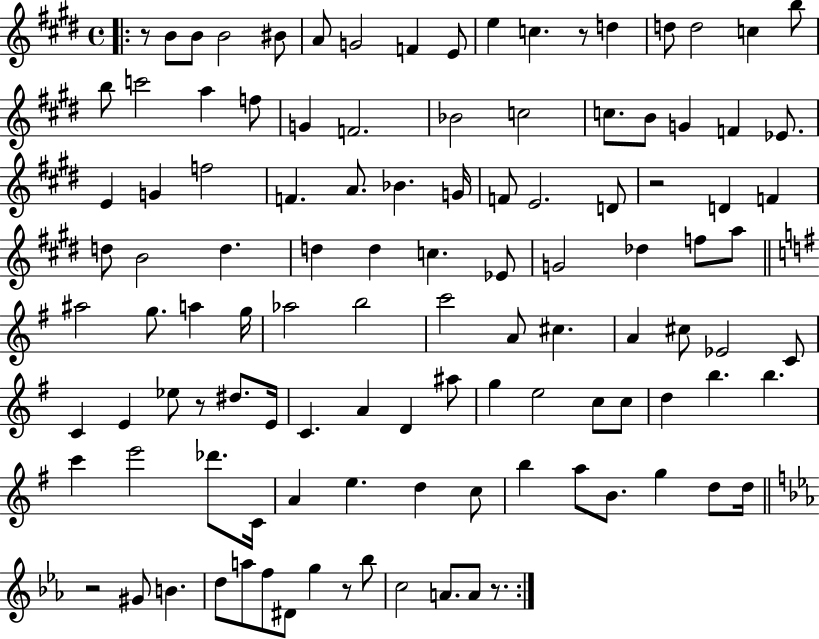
R/e B4/e B4/e B4/h B#4/e A4/e G4/h F4/q E4/e E5/q C5/q. R/e D5/q D5/e D5/h C5/q B5/e B5/e C6/h A5/q F5/e G4/q F4/h. Bb4/h C5/h C5/e. B4/e G4/q F4/q Eb4/e. E4/q G4/q F5/h F4/q. A4/e. Bb4/q. G4/s F4/e E4/h. D4/e R/h D4/q F4/q D5/e B4/h D5/q. D5/q D5/q C5/q. Eb4/e G4/h Db5/q F5/e A5/e A#5/h G5/e. A5/q G5/s Ab5/h B5/h C6/h A4/e C#5/q. A4/q C#5/e Eb4/h C4/e C4/q E4/q Eb5/e R/e D#5/e. E4/s C4/q. A4/q D4/q A#5/e G5/q E5/h C5/e C5/e D5/q B5/q. B5/q. C6/q E6/h Db6/e. C4/s A4/q E5/q. D5/q C5/e B5/q A5/e B4/e. G5/q D5/e D5/s R/h G#4/e B4/q. D5/e A5/e F5/e D#4/e G5/q R/e Bb5/e C5/h A4/e. A4/e R/e.